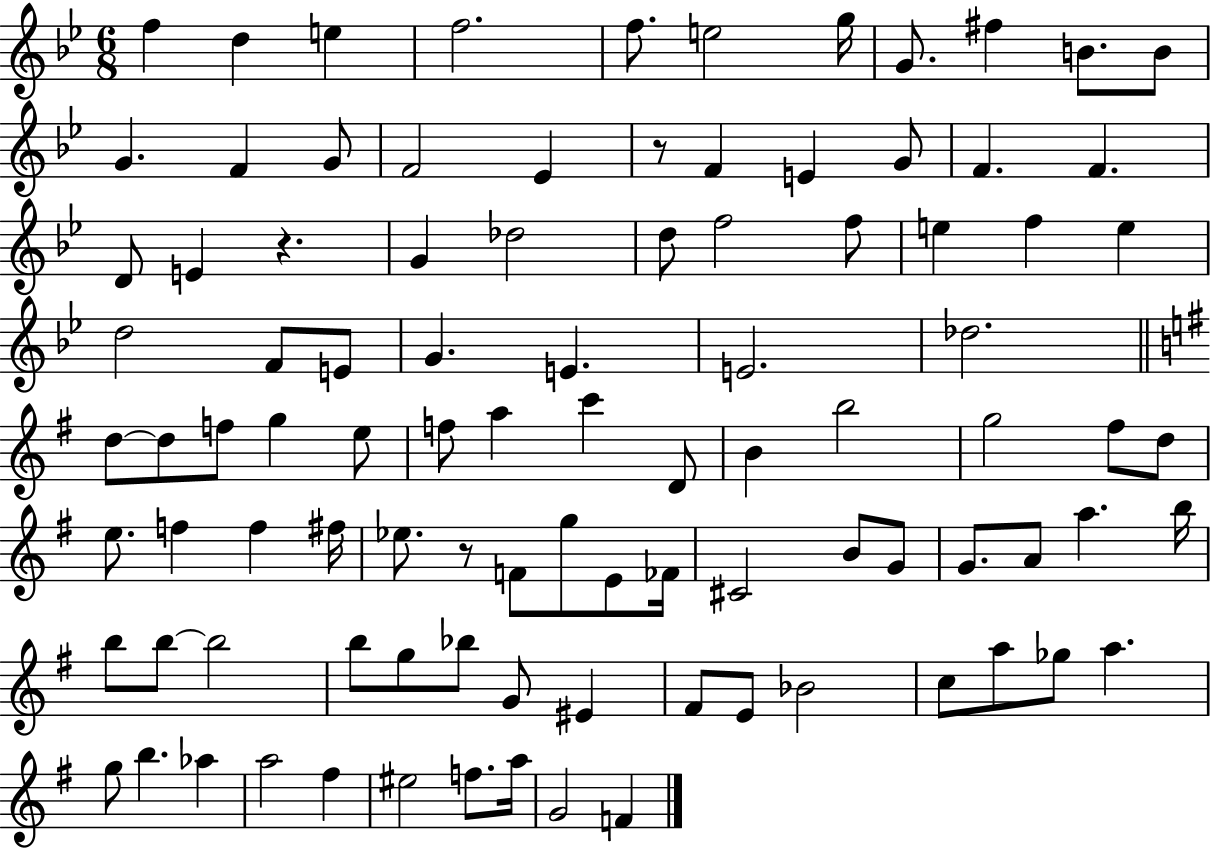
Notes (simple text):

F5/q D5/q E5/q F5/h. F5/e. E5/h G5/s G4/e. F#5/q B4/e. B4/e G4/q. F4/q G4/e F4/h Eb4/q R/e F4/q E4/q G4/e F4/q. F4/q. D4/e E4/q R/q. G4/q Db5/h D5/e F5/h F5/e E5/q F5/q E5/q D5/h F4/e E4/e G4/q. E4/q. E4/h. Db5/h. D5/e D5/e F5/e G5/q E5/e F5/e A5/q C6/q D4/e B4/q B5/h G5/h F#5/e D5/e E5/e. F5/q F5/q F#5/s Eb5/e. R/e F4/e G5/e E4/e Fb4/s C#4/h B4/e G4/e G4/e. A4/e A5/q. B5/s B5/e B5/e B5/h B5/e G5/e Bb5/e G4/e E#4/q F#4/e E4/e Bb4/h C5/e A5/e Gb5/e A5/q. G5/e B5/q. Ab5/q A5/h F#5/q E#5/h F5/e. A5/s G4/h F4/q